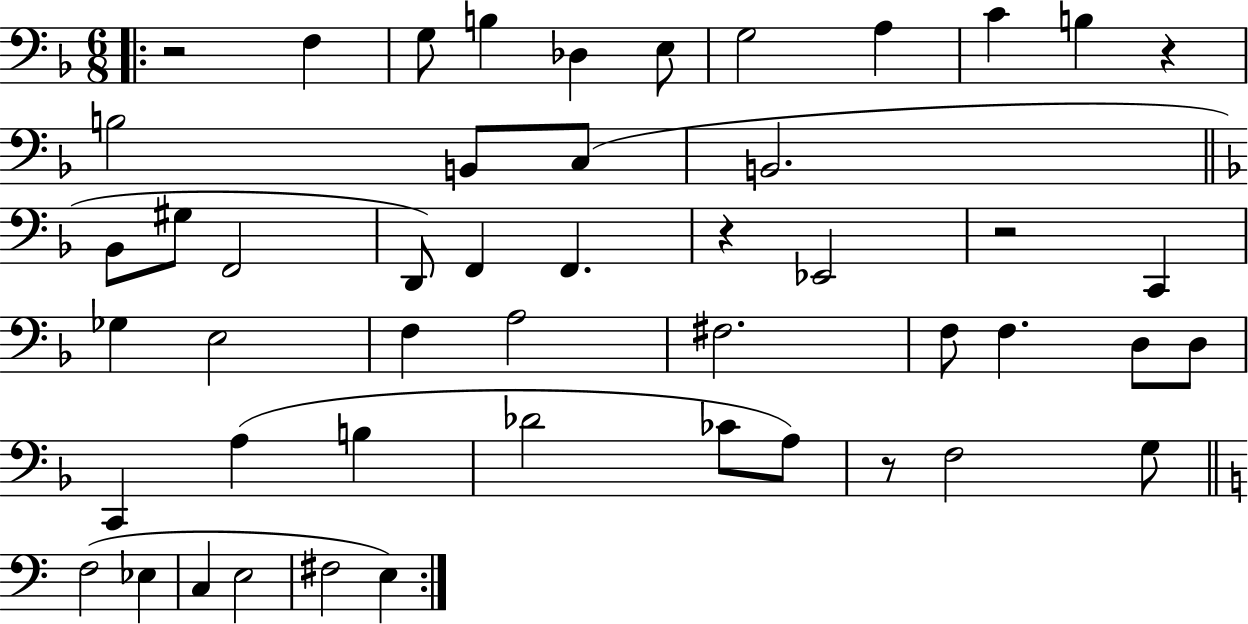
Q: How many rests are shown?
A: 5